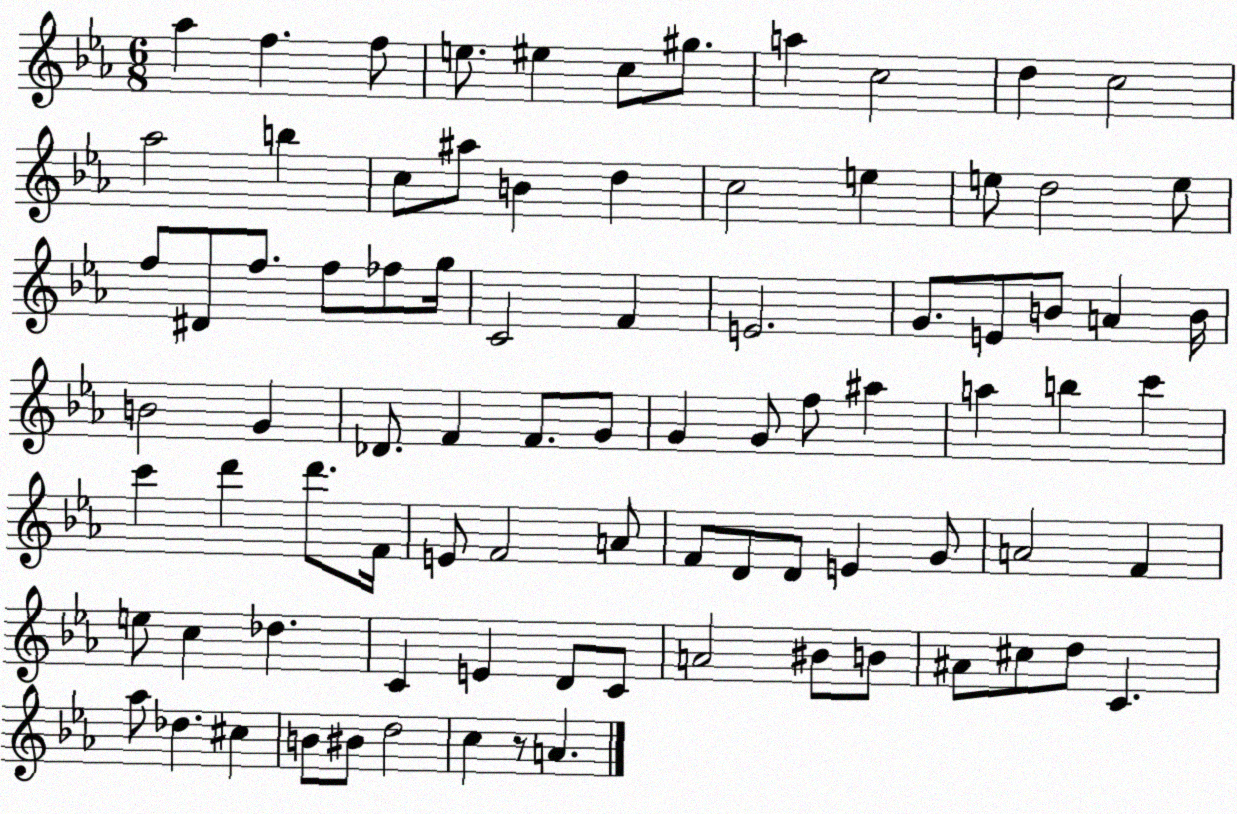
X:1
T:
M:6/8
L:1/8
K:Eb
a2 f3 f | =e3/2 ^e2 c ^g3/2 | =a2 c4 | d2 c4 |
a4 =b2 | c ^a =B2 d2 | c4 =e2 | =e d4 =e |
f ^D f3/2 f _f g/2 | C4 F2 | =E6 | G3/2 =E =B =A2 =B/2 |
=B4 G2 | _D3/2 F2 F3/2 G | G2 G f ^a2 | =a2 =b2 c'2 |
c'2 d'2 d'3/2 F/2 | =E F4 =A | F D D =E2 G | =A4 F2 |
=e c2 _d3 | C2 =E2 D C | =A4 ^B =B | ^A ^c d =C3 |
a _d3 ^c2 | =B ^B d4 | c2 z =A3 |]